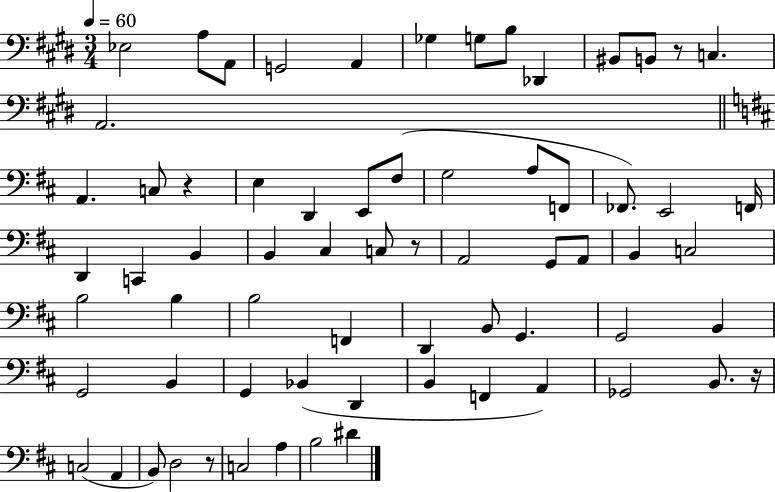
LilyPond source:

{
  \clef bass
  \numericTimeSignature
  \time 3/4
  \key e \major
  \tempo 4 = 60
  ees2 a8 a,8 | g,2 a,4 | ges4 g8 b8 des,4 | bis,8 b,8 r8 c4. | \break a,2. | \bar "||" \break \key d \major a,4. c8 r4 | e4 d,4 e,8 fis8( | g2 a8 f,8 | fes,8.) e,2 f,16 | \break d,4 c,4 b,4 | b,4 cis4 c8 r8 | a,2 g,8 a,8 | b,4 c2 | \break b2 b4 | b2 f,4 | d,4 b,8 g,4. | g,2 b,4 | \break g,2 b,4 | g,4 bes,4( d,4 | b,4 f,4 a,4) | ges,2 b,8. r16 | \break c2( a,4 | b,8) d2 r8 | c2 a4 | b2 dis'4 | \break \bar "|."
}